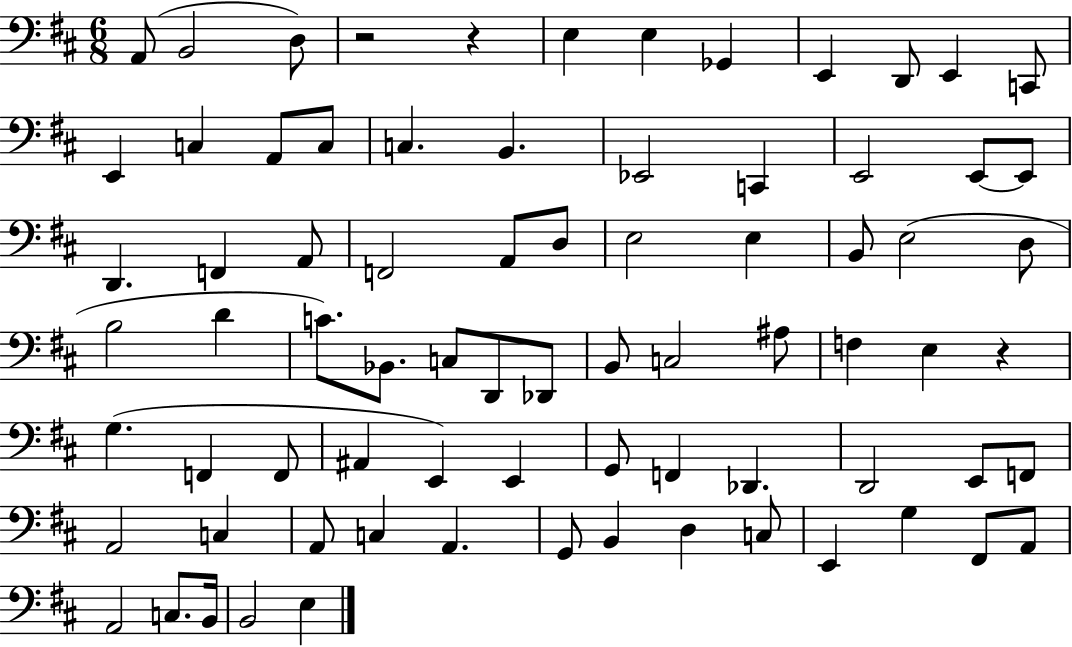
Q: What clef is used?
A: bass